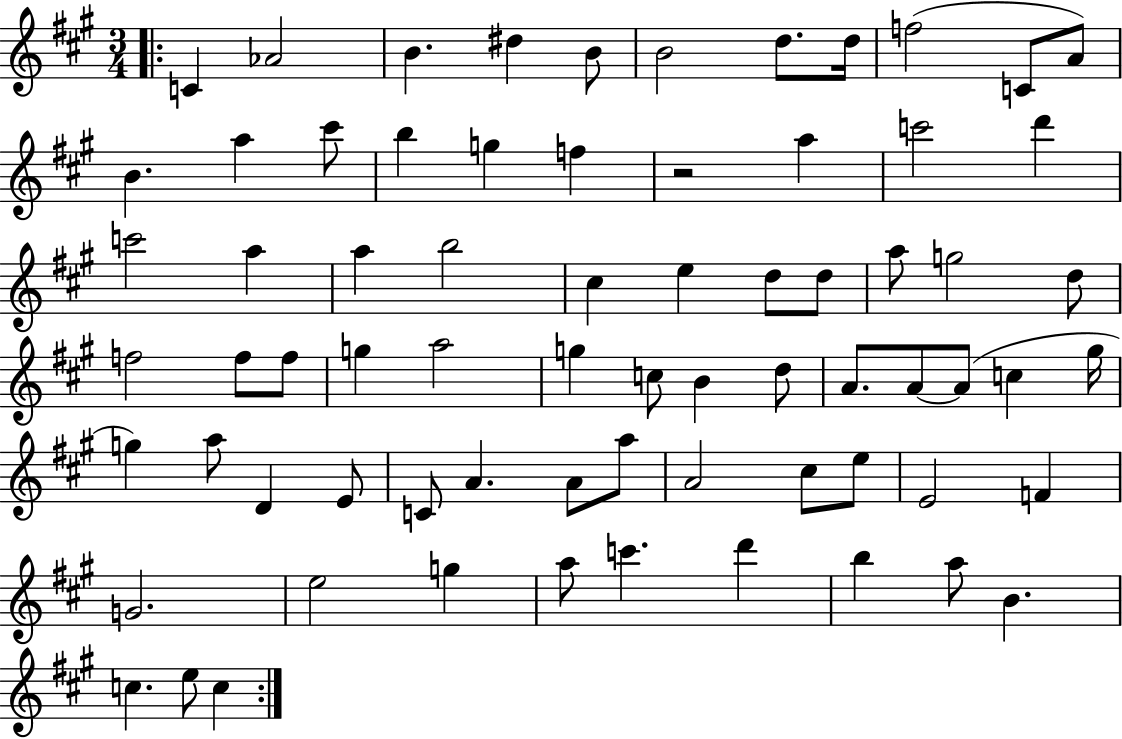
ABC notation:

X:1
T:
M:3/4
L:1/8
K:A
|: =C2 _A4 | B3 ^d2 B | B4 d3/2 d/2 | (=f4 =C A) |
B3 a2 c' | b2 =g2 =f2 | z4 a2 | =c'4 d'2 |
=c'4 a2 | a2 b4 | c2 e2 d d | a =g4 d |
=f4 =f =f | =g2 a4 | =g2 =c B2 d | A3/2 A- (A =c2 g/2 |
=g2) a D2 E | =C A3 A a | A4 c e | E4 =F2 |
=G6 | e4 =g2 | a =c'3 d'2 | b2 a B3 |
=c3 e =c2 :|